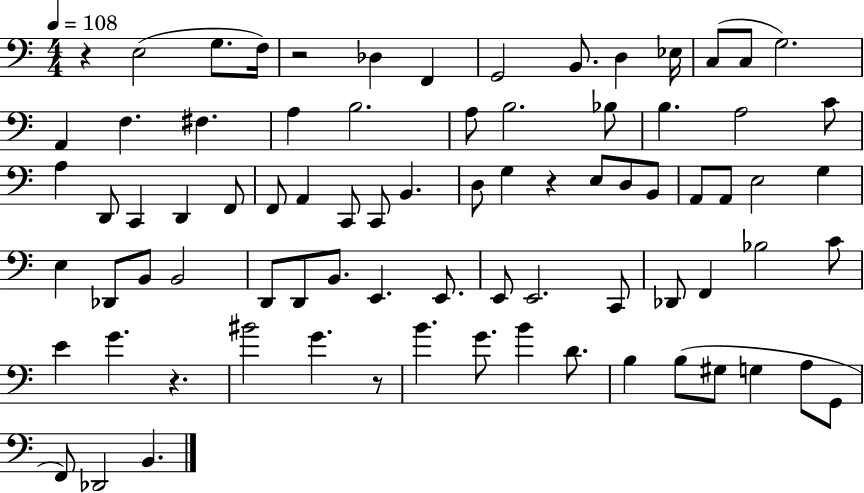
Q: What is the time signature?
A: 4/4